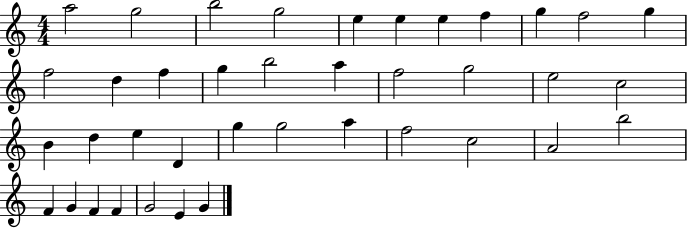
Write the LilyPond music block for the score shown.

{
  \clef treble
  \numericTimeSignature
  \time 4/4
  \key c \major
  a''2 g''2 | b''2 g''2 | e''4 e''4 e''4 f''4 | g''4 f''2 g''4 | \break f''2 d''4 f''4 | g''4 b''2 a''4 | f''2 g''2 | e''2 c''2 | \break b'4 d''4 e''4 d'4 | g''4 g''2 a''4 | f''2 c''2 | a'2 b''2 | \break f'4 g'4 f'4 f'4 | g'2 e'4 g'4 | \bar "|."
}